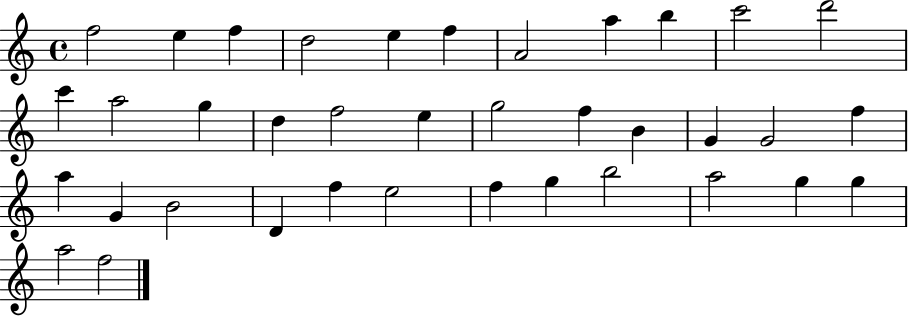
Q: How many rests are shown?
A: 0